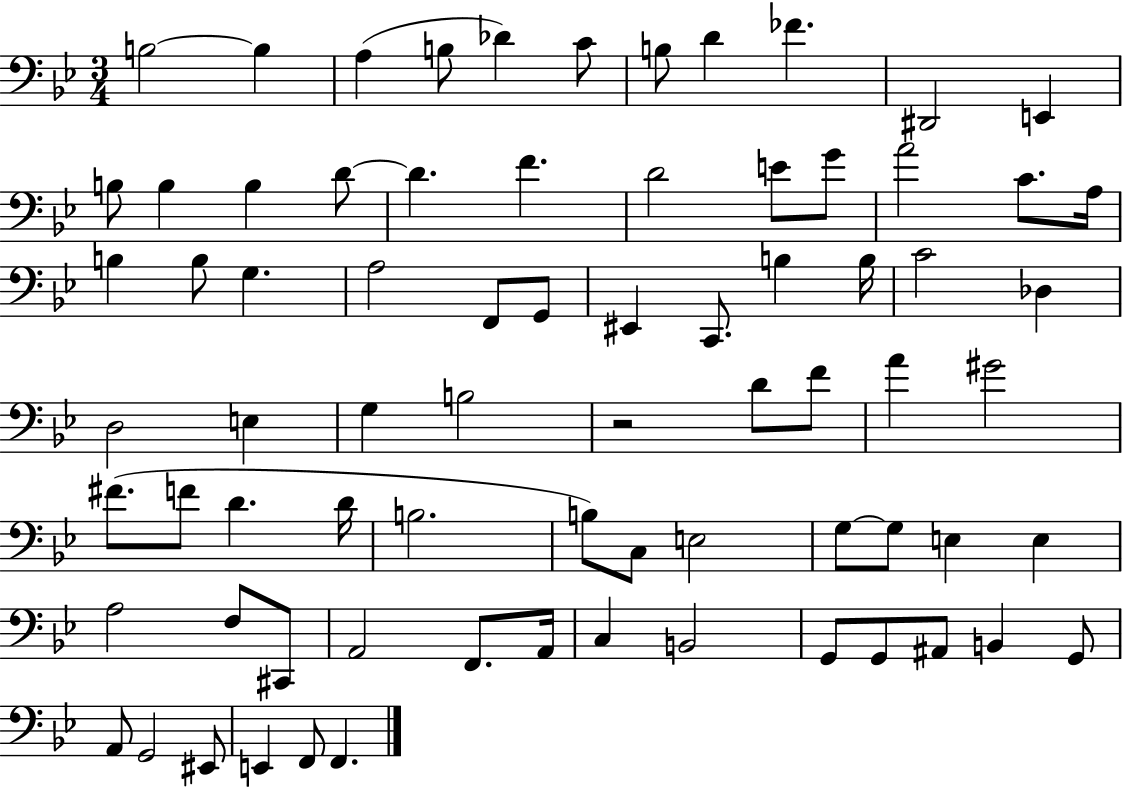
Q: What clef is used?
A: bass